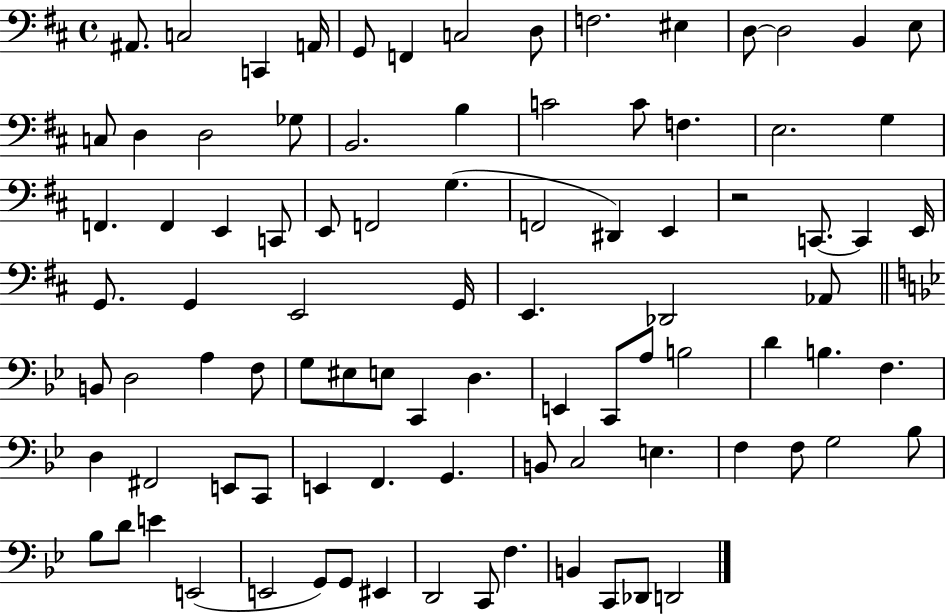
A#2/e. C3/h C2/q A2/s G2/e F2/q C3/h D3/e F3/h. E#3/q D3/e D3/h B2/q E3/e C3/e D3/q D3/h Gb3/e B2/h. B3/q C4/h C4/e F3/q. E3/h. G3/q F2/q. F2/q E2/q C2/e E2/e F2/h G3/q. F2/h D#2/q E2/q R/h C2/e. C2/q E2/s G2/e. G2/q E2/h G2/s E2/q. Db2/h Ab2/e B2/e D3/h A3/q F3/e G3/e E#3/e E3/e C2/q D3/q. E2/q C2/e A3/e B3/h D4/q B3/q. F3/q. D3/q F#2/h E2/e C2/e E2/q F2/q. G2/q. B2/e C3/h E3/q. F3/q F3/e G3/h Bb3/e Bb3/e D4/e E4/q E2/h E2/h G2/e G2/e E#2/q D2/h C2/e F3/q. B2/q C2/e Db2/e D2/h